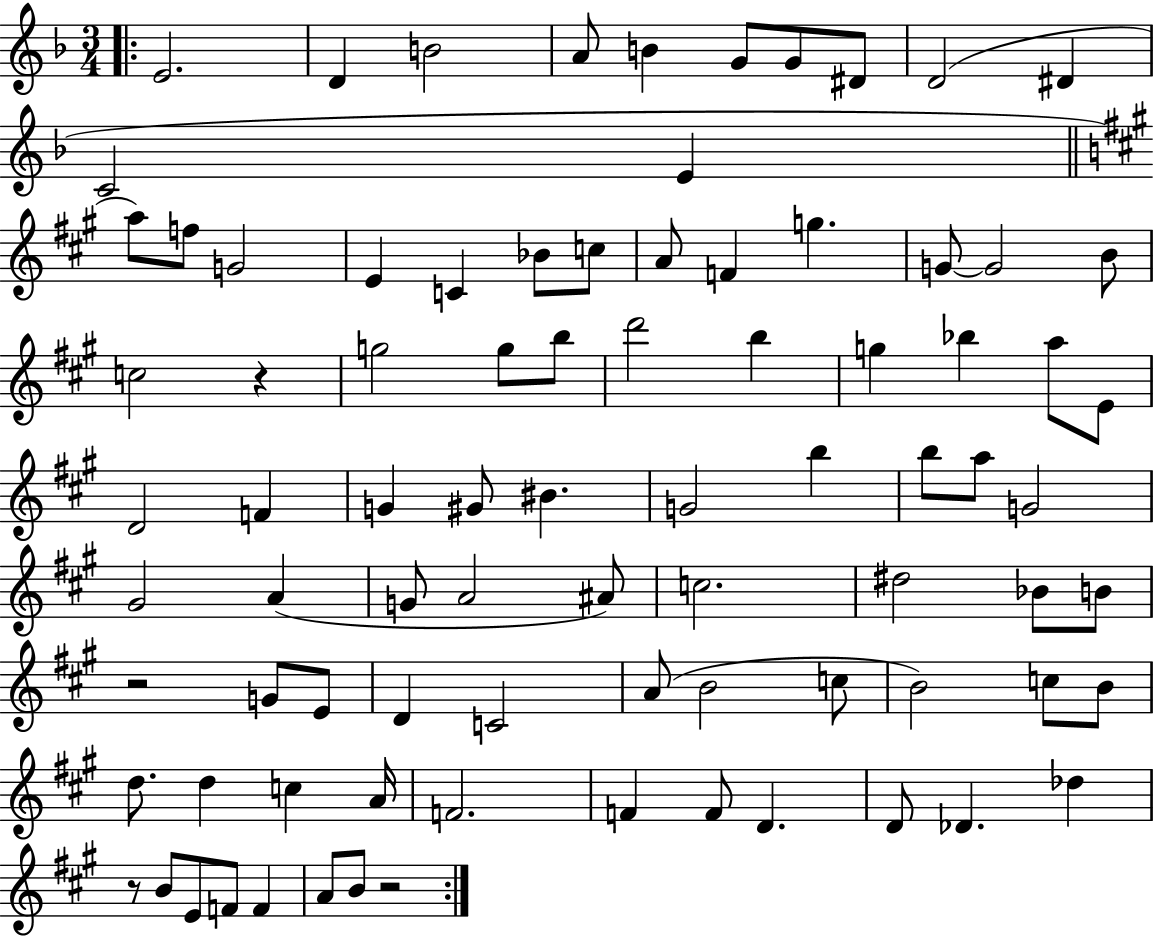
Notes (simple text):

E4/h. D4/q B4/h A4/e B4/q G4/e G4/e D#4/e D4/h D#4/q C4/h E4/q A5/e F5/e G4/h E4/q C4/q Bb4/e C5/e A4/e F4/q G5/q. G4/e G4/h B4/e C5/h R/q G5/h G5/e B5/e D6/h B5/q G5/q Bb5/q A5/e E4/e D4/h F4/q G4/q G#4/e B#4/q. G4/h B5/q B5/e A5/e G4/h G#4/h A4/q G4/e A4/h A#4/e C5/h. D#5/h Bb4/e B4/e R/h G4/e E4/e D4/q C4/h A4/e B4/h C5/e B4/h C5/e B4/e D5/e. D5/q C5/q A4/s F4/h. F4/q F4/e D4/q. D4/e Db4/q. Db5/q R/e B4/e E4/e F4/e F4/q A4/e B4/e R/h